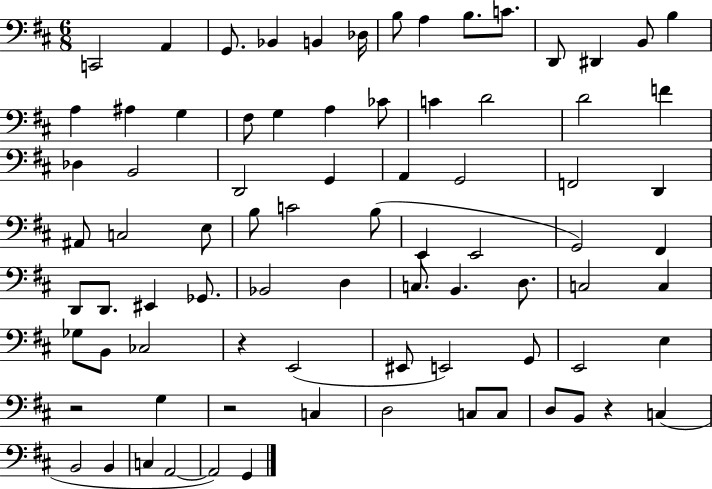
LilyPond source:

{
  \clef bass
  \numericTimeSignature
  \time 6/8
  \key d \major
  c,2 a,4 | g,8. bes,4 b,4 des16 | b8 a4 b8. c'8. | d,8 dis,4 b,8 b4 | \break a4 ais4 g4 | fis8 g4 a4 ces'8 | c'4 d'2 | d'2 f'4 | \break des4 b,2 | d,2 g,4 | a,4 g,2 | f,2 d,4 | \break ais,8 c2 e8 | b8 c'2 b8( | e,4 e,2 | g,2) fis,4 | \break d,8 d,8. eis,4 ges,8. | bes,2 d4 | c8. b,4. d8. | c2 c4 | \break ges8 b,8 ces2 | r4 e,2( | eis,8 e,2) g,8 | e,2 e4 | \break r2 g4 | r2 c4 | d2 c8 c8 | d8 b,8 r4 c4( | \break b,2 b,4 | c4 a,2~ | a,2) g,4 | \bar "|."
}